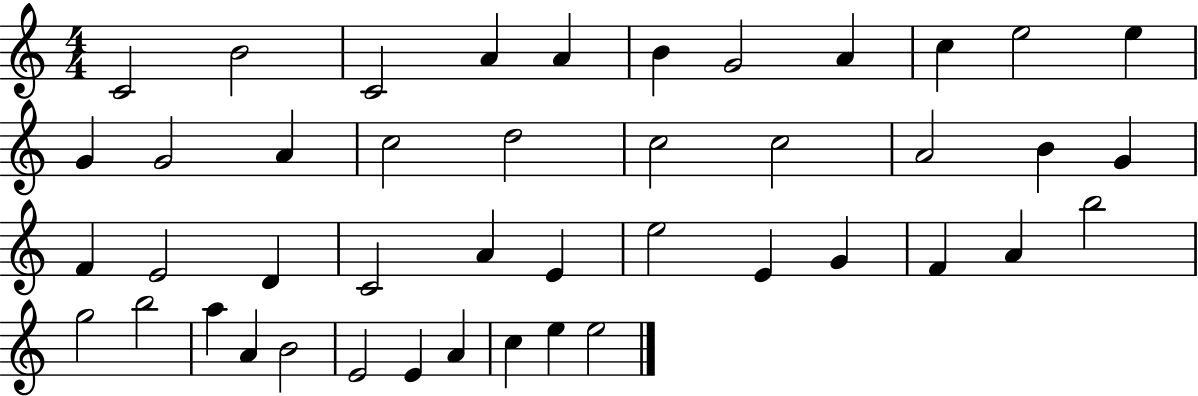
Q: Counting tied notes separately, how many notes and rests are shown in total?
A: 44